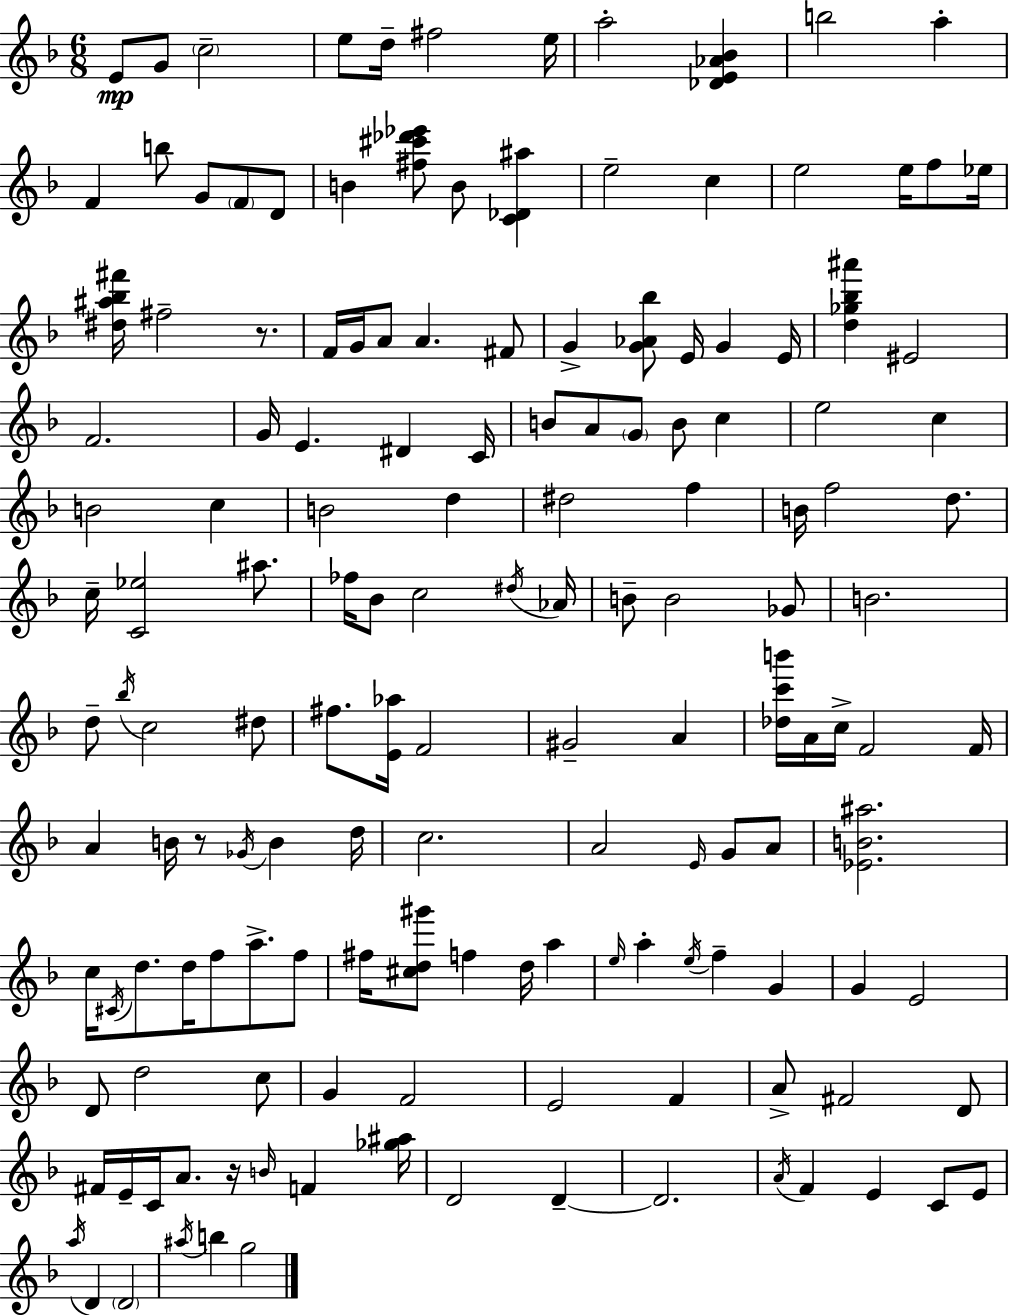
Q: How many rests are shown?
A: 3